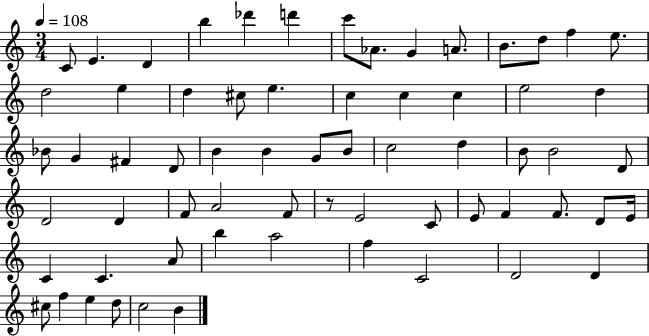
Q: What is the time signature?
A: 3/4